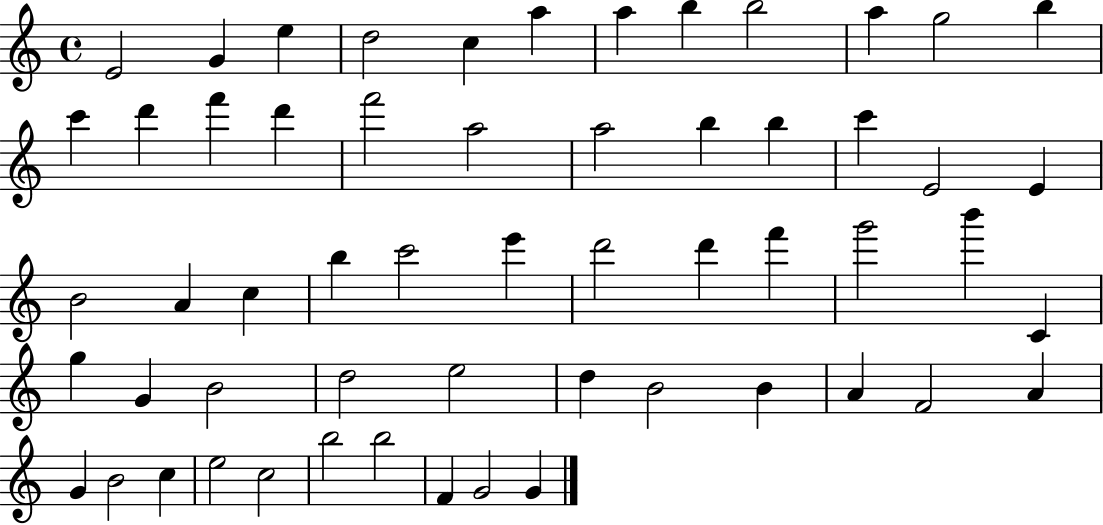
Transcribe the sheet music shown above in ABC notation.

X:1
T:
M:C
L:1/8
K:C
E4 G2 e2 | d4 c2 a2 | a2 b2 b4 | a2 g4 b2 |
c'2 d'2 f'2 d'2 | f'4 a4 | a4 b2 b2 | c'2 E4 E2 |
B4 A2 c2 | b2 c'4 e'2 | d'4 d'2 f'2 | g'4 b'2 C2 |
g2 G2 B4 | d4 e4 | d2 B4 B2 | A2 F4 A2 |
G2 B4 c2 | e4 c4 | b4 b4 | F2 G4 G2 |]